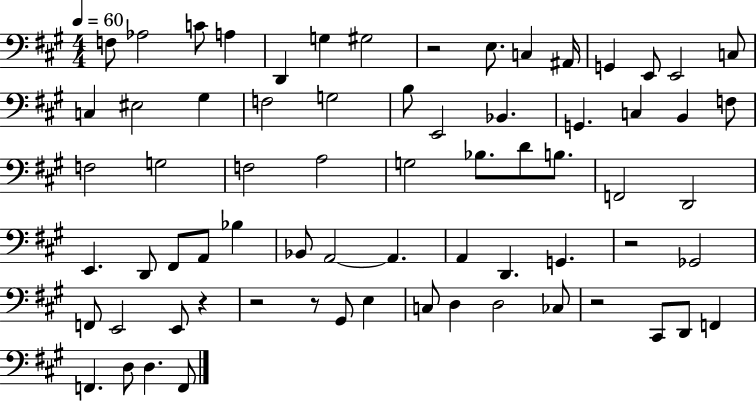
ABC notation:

X:1
T:
M:4/4
L:1/8
Q:1/4=60
K:A clef=bass
=F, _A,4 =C =A,2 | D,,2 =G,2 ^G,4 | z4 E,3/2 =C,2 ^A,,/2 | =G,,2 E,, E,,4 =C, |
=C,2 ^E,4 G,2 | =F,4 =G,4 | B, E,,4 _B,,3 | =G,,3 =C,2 B,,2 =F, |
=F,4 =G,4 | =F,4 A,4 | =G,4 _B,3/2 D =B,3/2 | =F,,4 D,,4 |
E,,3 D,, F,, A,, _B,2 | _B,, A,,4- A,,3 | A,,2 D,,3 =G,,3 | z4 _G,,4 |
=F,, E,,4 E,, z2 | z4 z G,, E,2 | =C, D,2 D,4 _C, | z4 C,, D,, =F,,2 |
=F,,3 D, D,3 =F,, |]